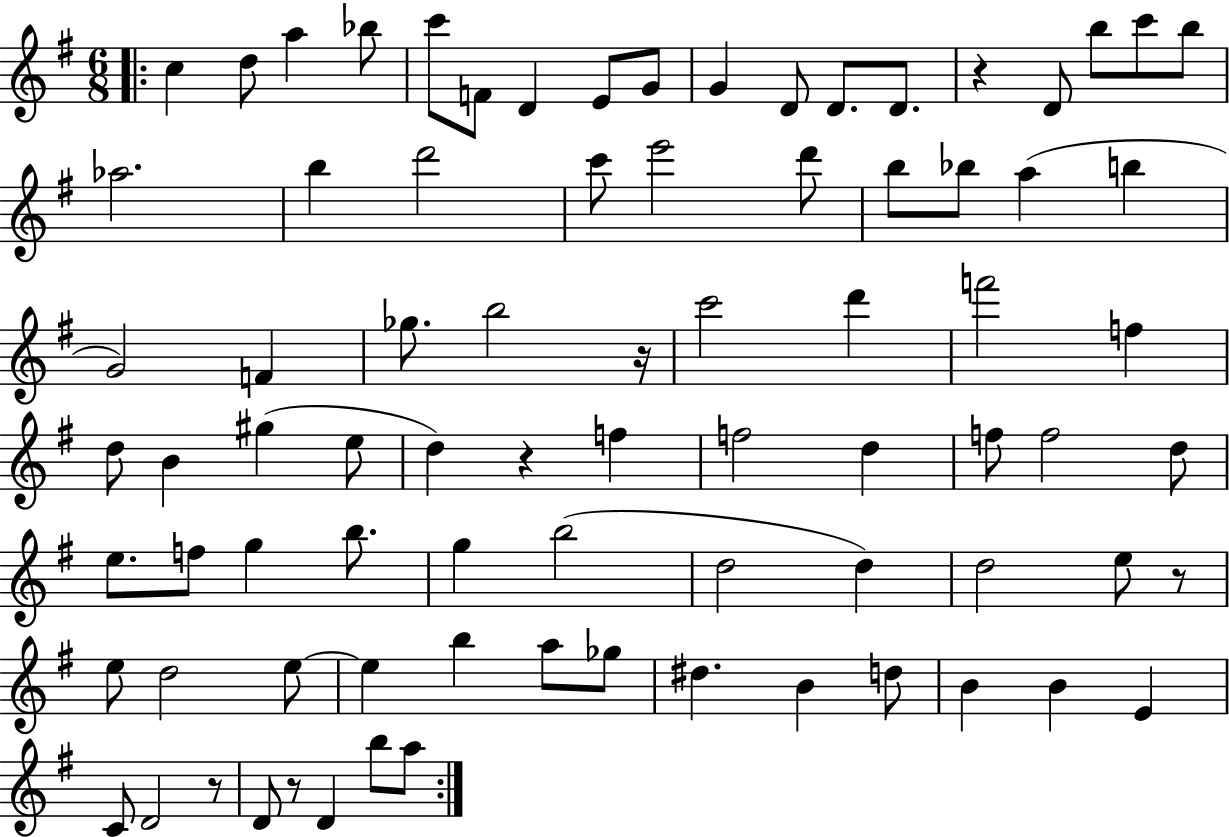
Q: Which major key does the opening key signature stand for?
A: G major